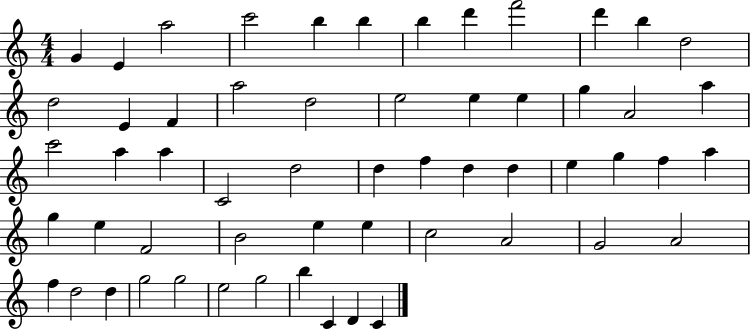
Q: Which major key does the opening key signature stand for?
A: C major